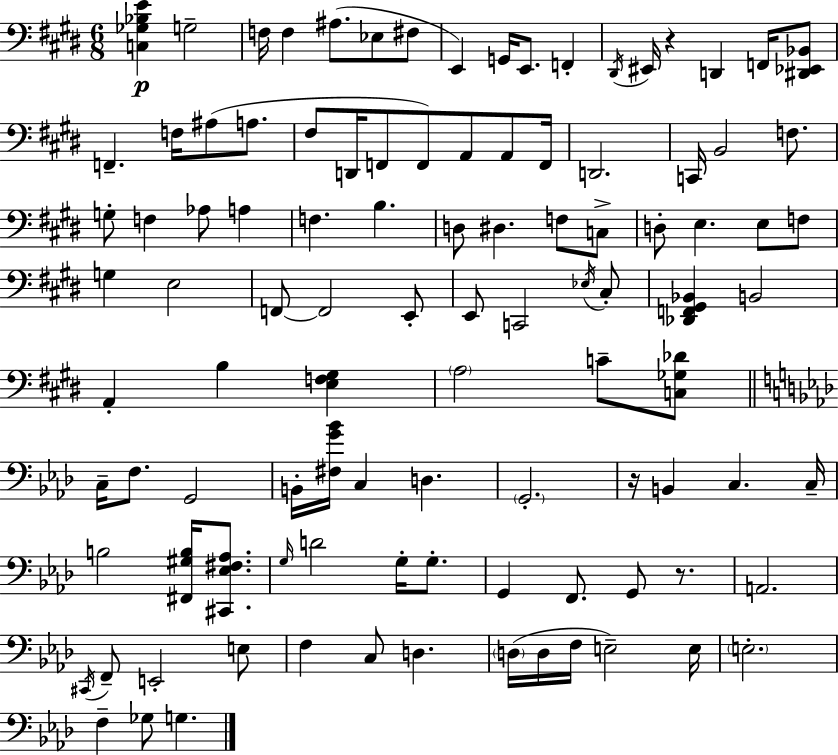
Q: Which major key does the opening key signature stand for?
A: E major